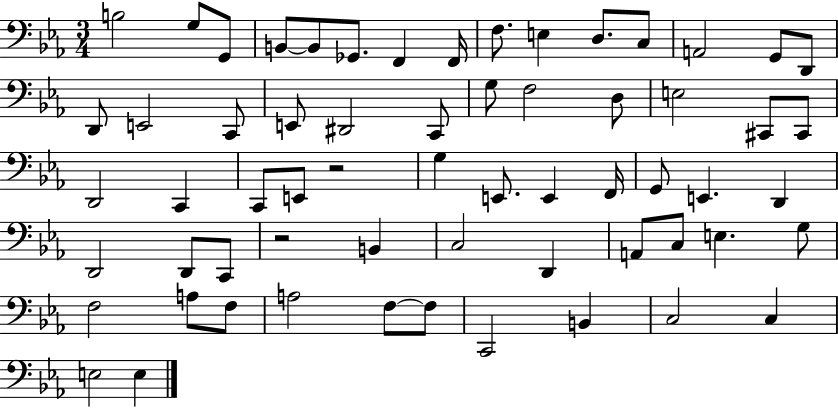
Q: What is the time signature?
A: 3/4